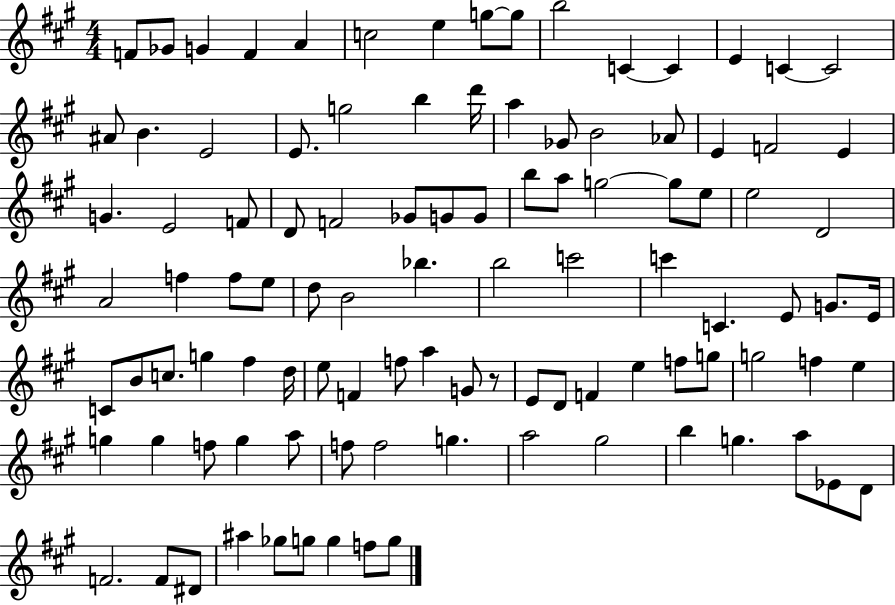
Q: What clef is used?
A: treble